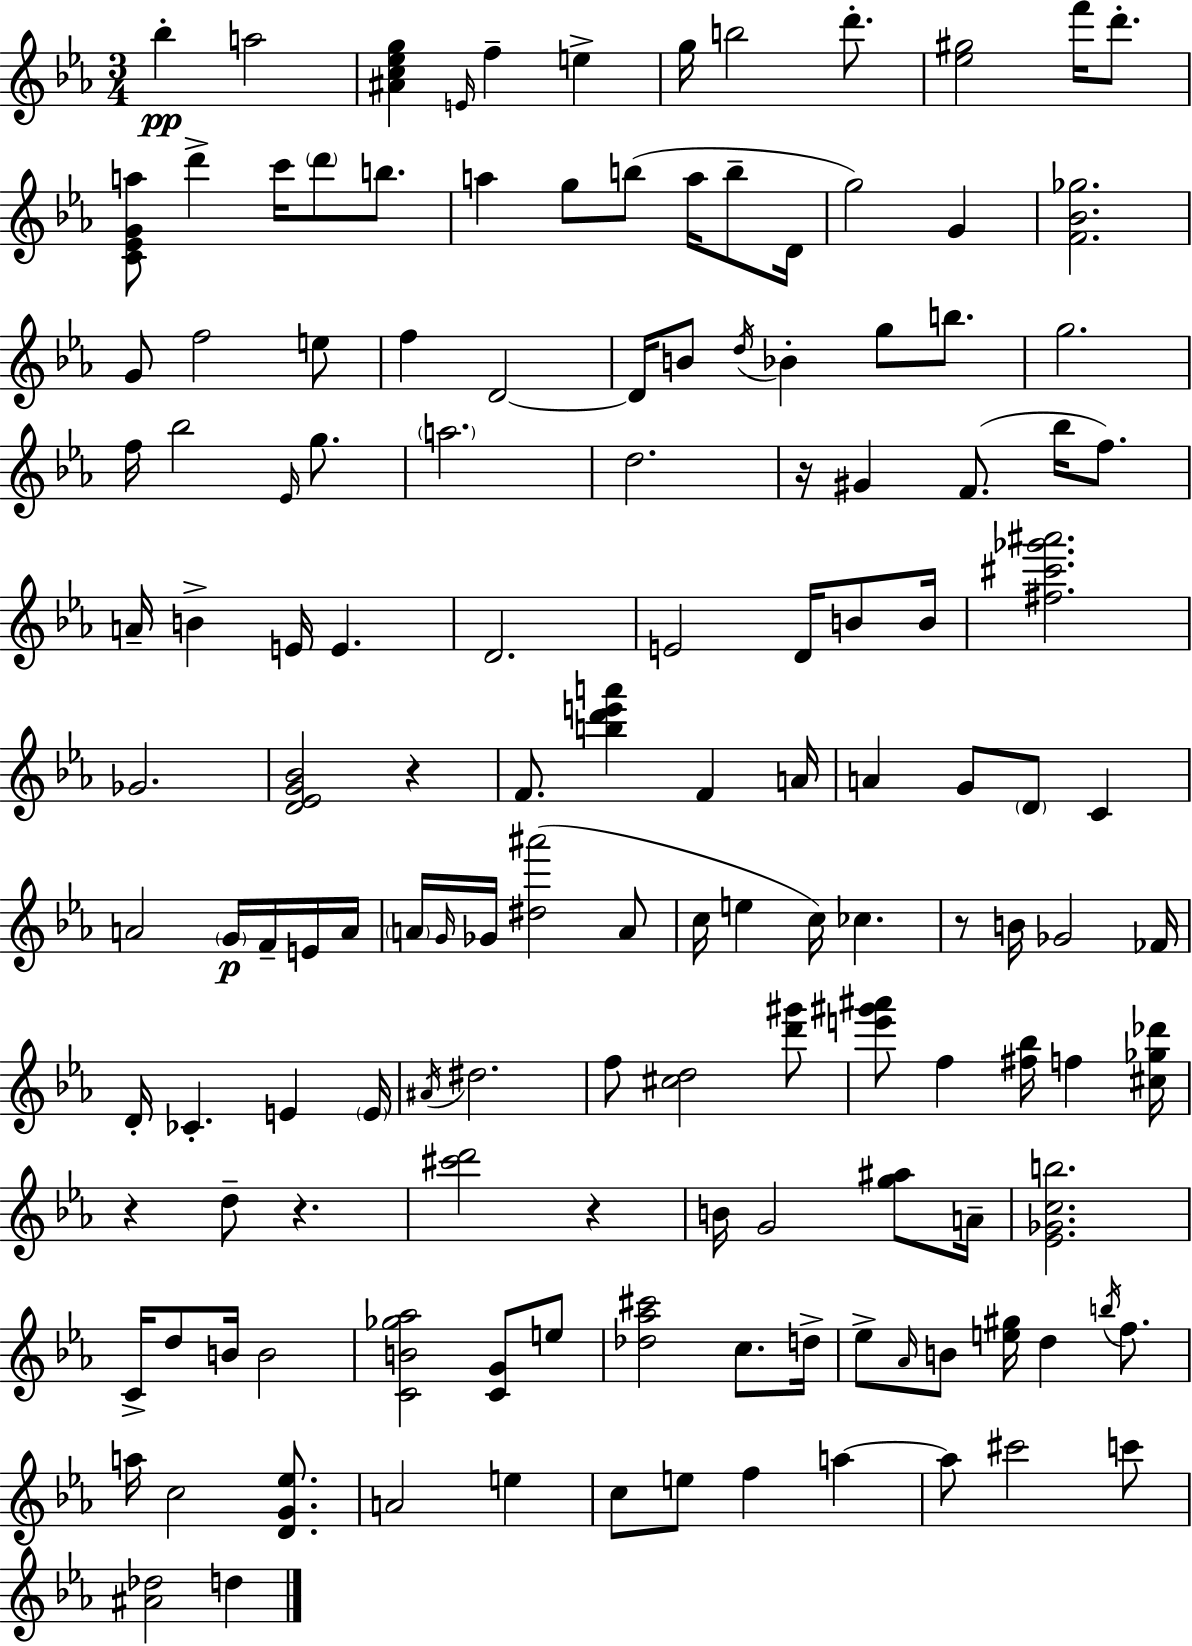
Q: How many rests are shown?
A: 6